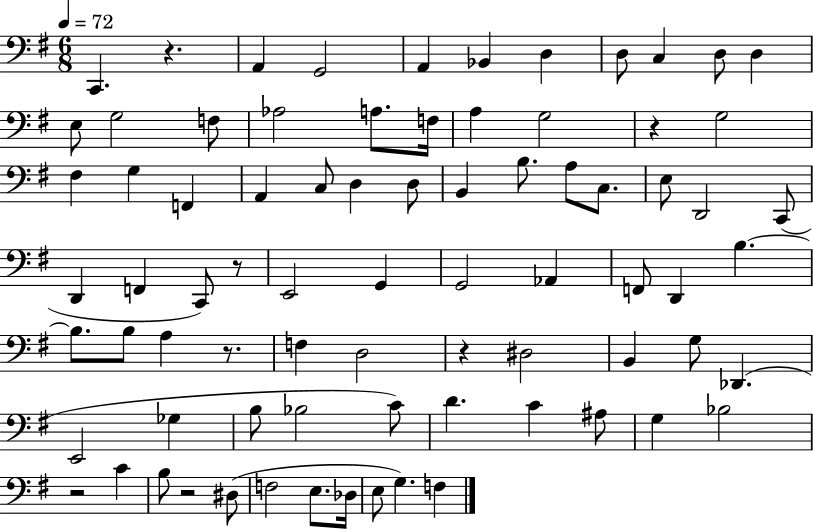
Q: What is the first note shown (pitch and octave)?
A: C2